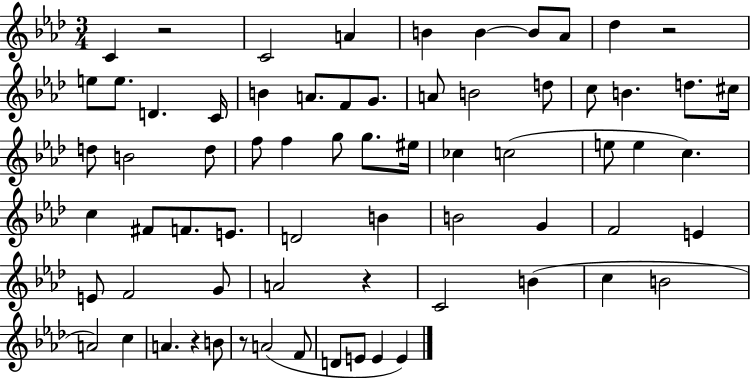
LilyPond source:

{
  \clef treble
  \numericTimeSignature
  \time 3/4
  \key aes \major
  c'4 r2 | c'2 a'4 | b'4 b'4~ b'8 aes'8 | des''4 r2 | \break e''8 e''8. d'4. c'16 | b'4 a'8. f'8 g'8. | a'8 b'2 d''8 | c''8 b'4. d''8. cis''16 | \break d''8 b'2 d''8 | f''8 f''4 g''8 g''8. eis''16 | ces''4 c''2( | e''8 e''4 c''4.) | \break c''4 fis'8 f'8. e'8. | d'2 b'4 | b'2 g'4 | f'2 e'4 | \break e'8 f'2 g'8 | a'2 r4 | c'2 b'4( | c''4 b'2 | \break a'2) c''4 | a'4. r4 b'8 | r8 a'2( f'8 | d'8 e'8 e'4 e'4) | \break \bar "|."
}